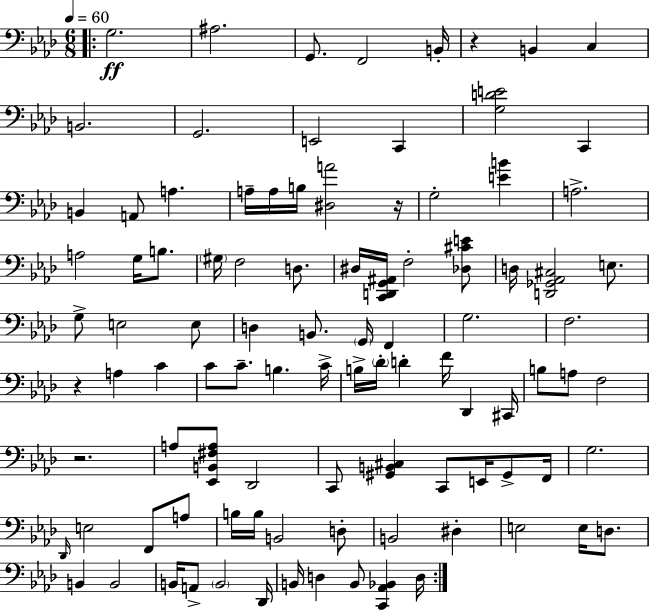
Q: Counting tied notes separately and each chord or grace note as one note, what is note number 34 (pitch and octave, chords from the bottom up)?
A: D3